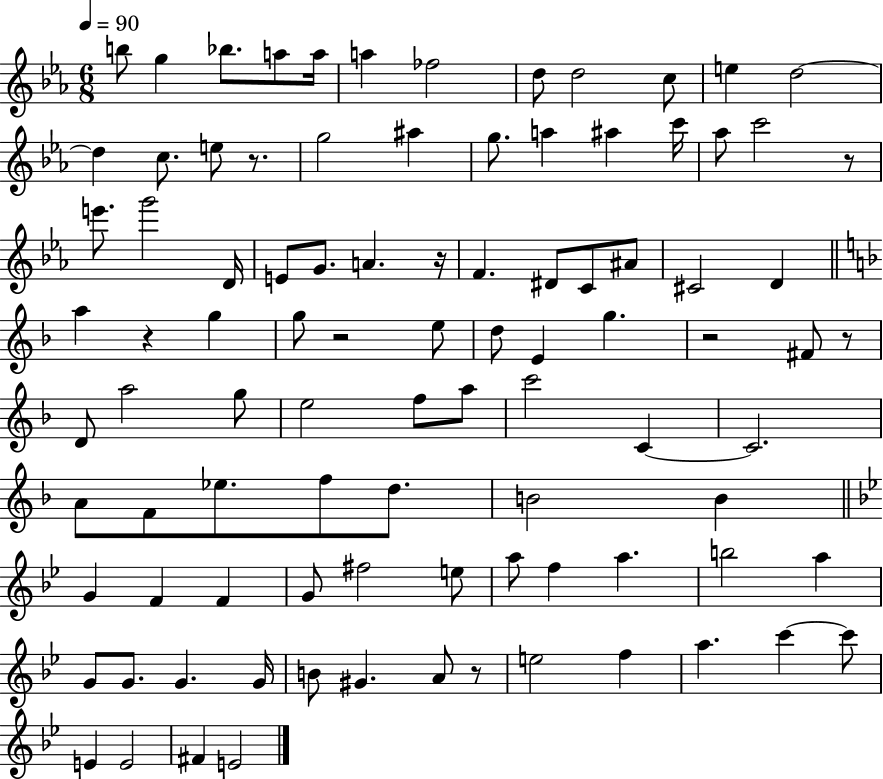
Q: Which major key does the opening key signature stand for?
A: Eb major